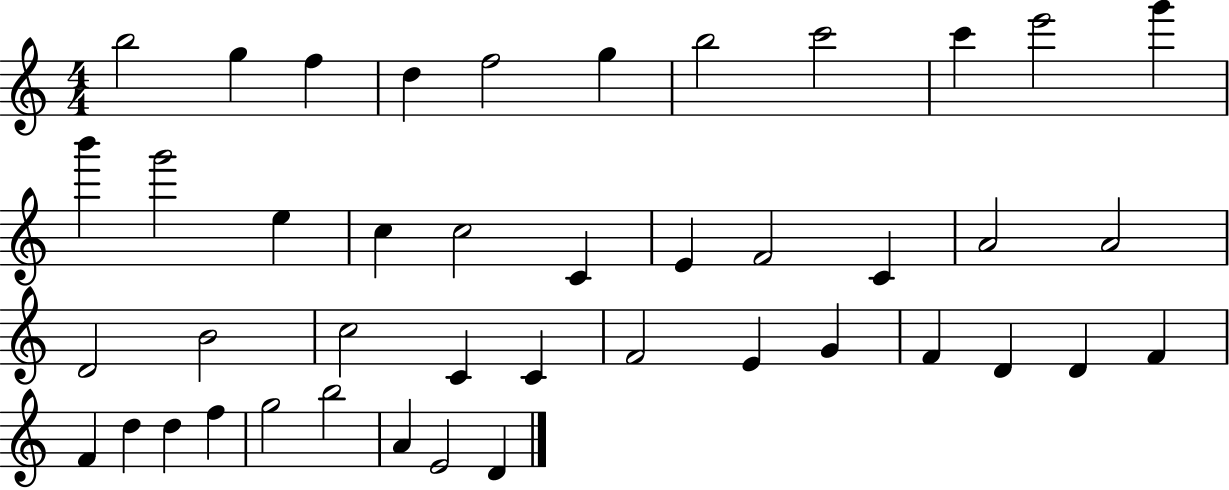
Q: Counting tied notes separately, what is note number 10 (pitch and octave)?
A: E6